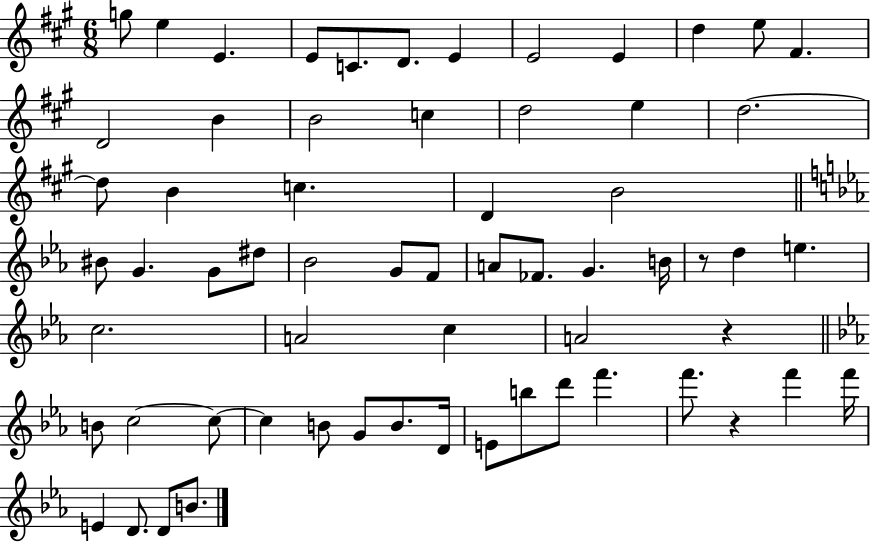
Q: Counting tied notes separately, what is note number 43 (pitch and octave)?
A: C5